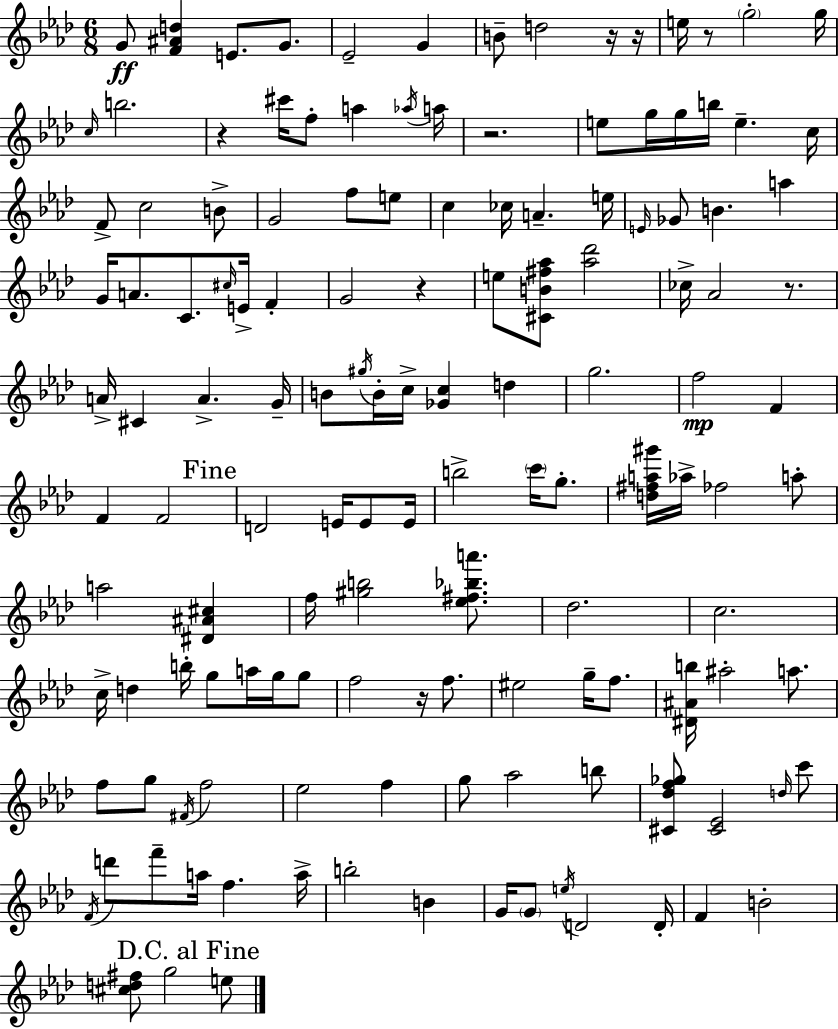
X:1
T:
M:6/8
L:1/8
K:Ab
!ff!G [F^A=d]2 =E3/2 G3/2 | !tenuto!E4 G2 | !tenuto!=B =d4 z/2 z/2 | =e/2 z .g4 g/2 |
{c/2} =b6 | z2 ^c'/2 .f =a2 {/_a/2} =a/2 | z6 | =e g/2 g/2 =b/2 !tenuto!=e3 c/2 |
!accent!F c4 !accent!=B | G4 f =e | c2 _c/2 !tenuto!=A3 =e/2 | {=E/2} _G =B3 =a2 |
G/2 =A3/2 C3/2 {^c/2} !accent!=E/2 .F2 | G4 z2 | =e [^C=B^fa] [ad']4 | !accent!_c/2 A4 z3/2 |
!accent!=A/2 ^C2 !accent!=A3 !tenuto!G/2 | =B {/^g/2} .=B/2 !accent!c/2 [_Gc]2 =d2 | g6 | !mp!f4 F2 |
F2 F4 "^Fine"| =D4 =E/2 =E =E/2 | !accent!=b4 c'/2 .g3/2 | [=d^f=a^g']/2 !accent!_a/2 _f4 .=a |
=a4 [^D^A^c]2 | f/2 [^g=b]4 [e^f_b=a']3/2 | d6 | c6 |
!accent!c/2 =d2 .=b/2 g =a/2 g/2 g | f4 z/2 f3/2 | ^e4 !tenuto!g/2 f3/2 | [^D^A=b]/2 .^a4 =a3/2 |
f g {/^F/2} =f4 | e4 f2 | g a4 =b | [^Cdf_g] [^CE]4 {=d/2} =c' |
{/F/2} =d' !tenuto!f' =a/2 f3 !accent!=a/2 | .=b4 =B2 | G/2 G {/=e/2} =D4 .=D/2 | F2 .=B4 |
[^c=d^f] g4 =e "^D.C. al Fine"|]